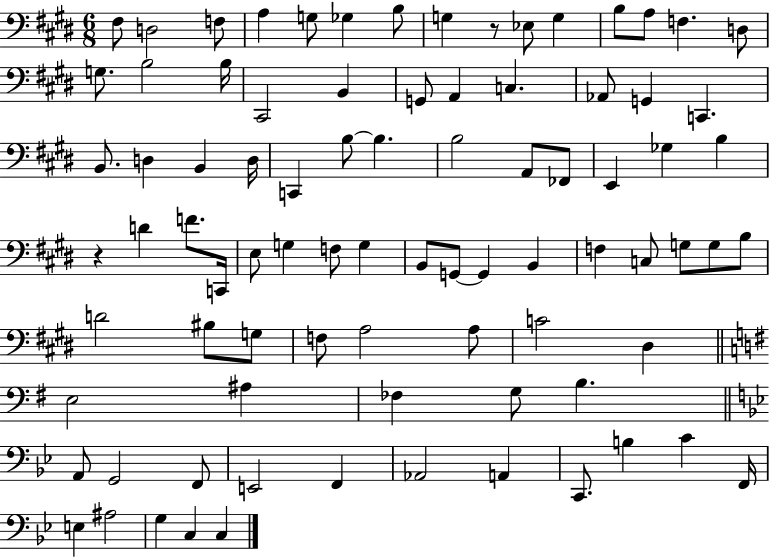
F#3/e D3/h F3/e A3/q G3/e Gb3/q B3/e G3/q R/e Eb3/e G3/q B3/e A3/e F3/q. D3/e G3/e. B3/h B3/s C#2/h B2/q G2/e A2/q C3/q. Ab2/e G2/q C2/q. B2/e. D3/q B2/q D3/s C2/q B3/e B3/q. B3/h A2/e Fb2/e E2/q Gb3/q B3/q R/q D4/q F4/e. C2/s E3/e G3/q F3/e G3/q B2/e G2/e G2/q B2/q F3/q C3/e G3/e G3/e B3/e D4/h B#3/e G3/e F3/e A3/h A3/e C4/h D#3/q E3/h A#3/q Fb3/q G3/e B3/q. A2/e G2/h F2/e E2/h F2/q Ab2/h A2/q C2/e. B3/q C4/q F2/s E3/q A#3/h G3/q C3/q C3/q